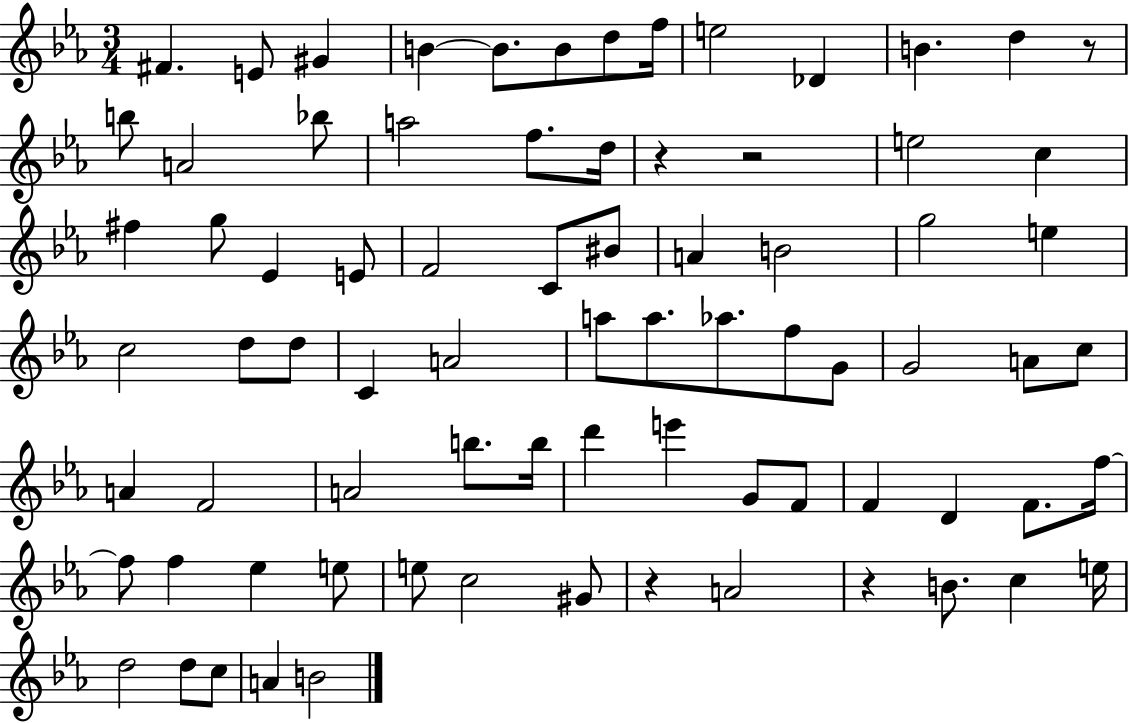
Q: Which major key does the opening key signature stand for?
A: Eb major